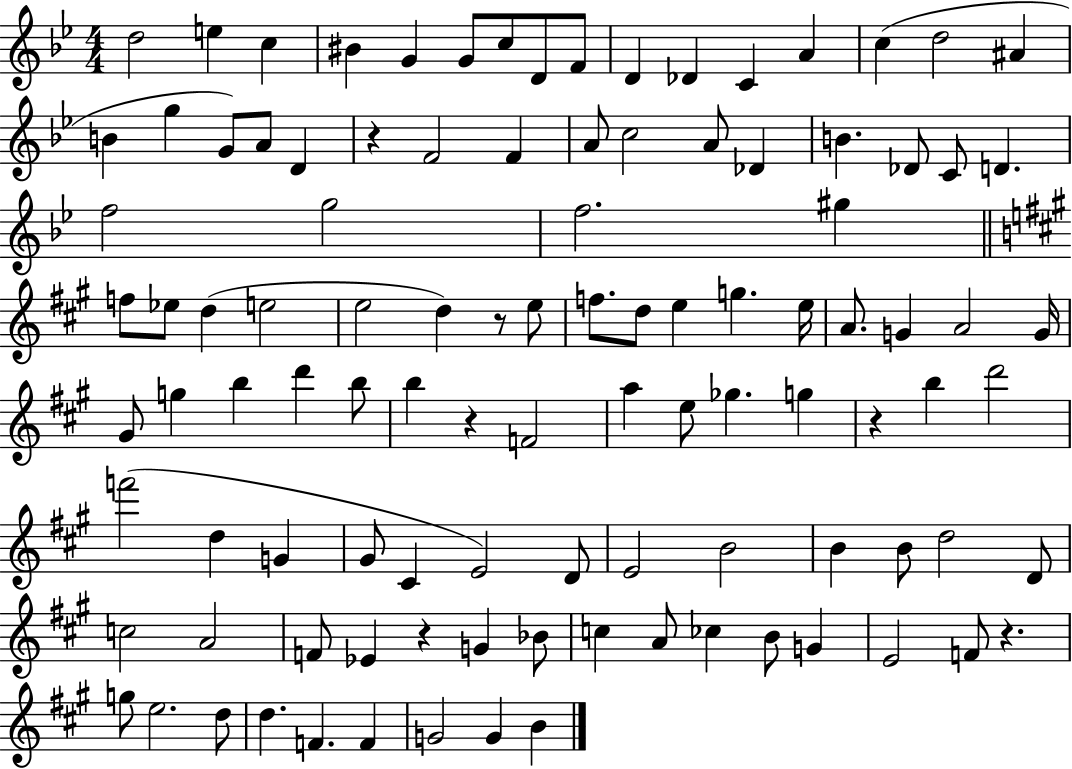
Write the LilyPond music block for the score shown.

{
  \clef treble
  \numericTimeSignature
  \time 4/4
  \key bes \major
  d''2 e''4 c''4 | bis'4 g'4 g'8 c''8 d'8 f'8 | d'4 des'4 c'4 a'4 | c''4( d''2 ais'4 | \break b'4 g''4 g'8) a'8 d'4 | r4 f'2 f'4 | a'8 c''2 a'8 des'4 | b'4. des'8 c'8 d'4. | \break f''2 g''2 | f''2. gis''4 | \bar "||" \break \key a \major f''8 ees''8 d''4( e''2 | e''2 d''4) r8 e''8 | f''8. d''8 e''4 g''4. e''16 | a'8. g'4 a'2 g'16 | \break gis'8 g''4 b''4 d'''4 b''8 | b''4 r4 f'2 | a''4 e''8 ges''4. g''4 | r4 b''4 d'''2 | \break f'''2( d''4 g'4 | gis'8 cis'4 e'2) d'8 | e'2 b'2 | b'4 b'8 d''2 d'8 | \break c''2 a'2 | f'8 ees'4 r4 g'4 bes'8 | c''4 a'8 ces''4 b'8 g'4 | e'2 f'8 r4. | \break g''8 e''2. d''8 | d''4. f'4. f'4 | g'2 g'4 b'4 | \bar "|."
}